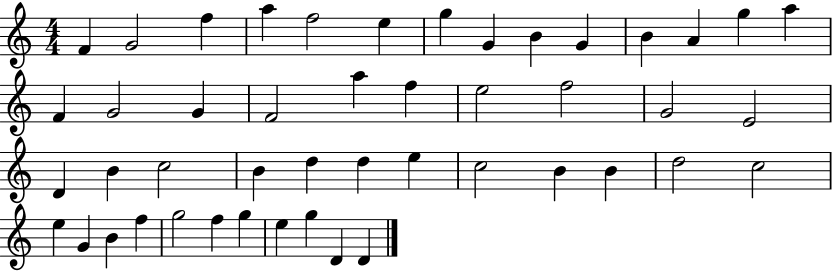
F4/q G4/h F5/q A5/q F5/h E5/q G5/q G4/q B4/q G4/q B4/q A4/q G5/q A5/q F4/q G4/h G4/q F4/h A5/q F5/q E5/h F5/h G4/h E4/h D4/q B4/q C5/h B4/q D5/q D5/q E5/q C5/h B4/q B4/q D5/h C5/h E5/q G4/q B4/q F5/q G5/h F5/q G5/q E5/q G5/q D4/q D4/q